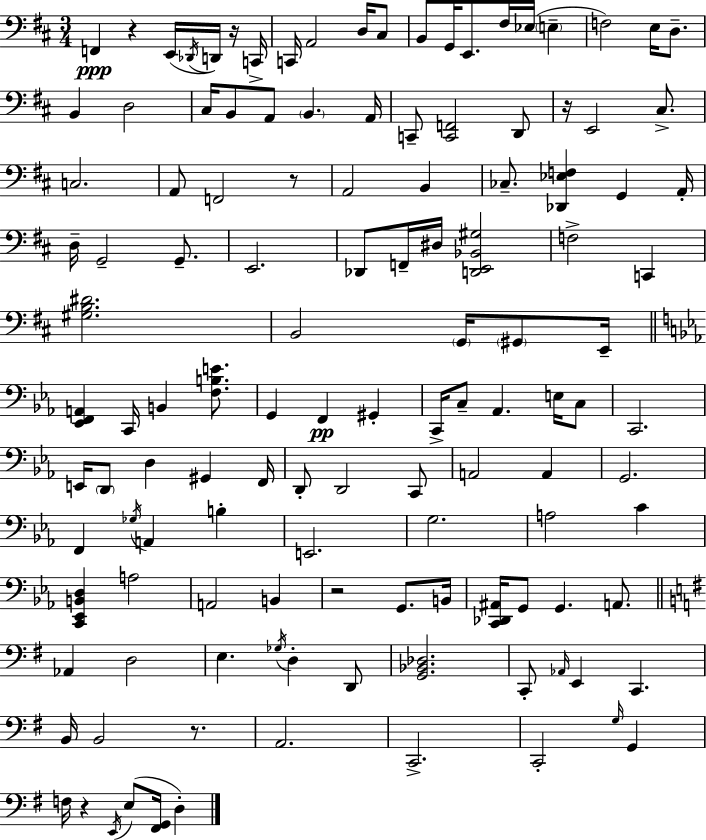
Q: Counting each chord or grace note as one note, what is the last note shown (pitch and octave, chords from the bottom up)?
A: D3